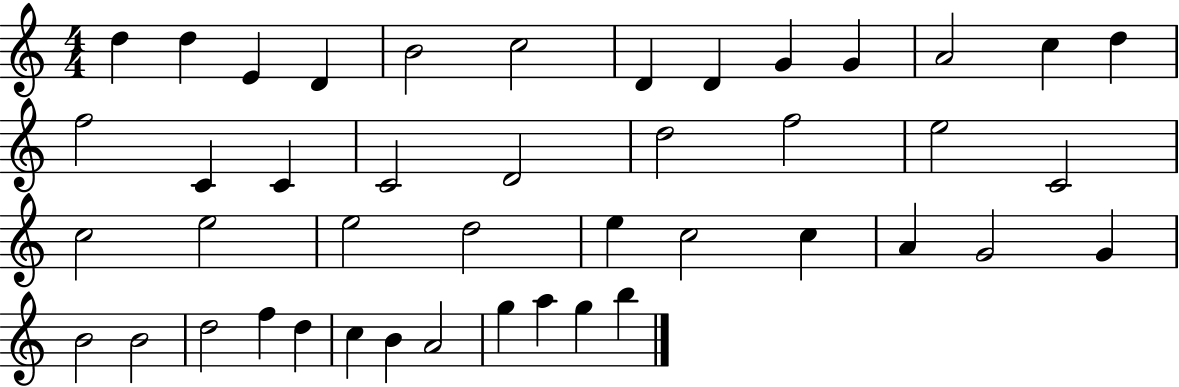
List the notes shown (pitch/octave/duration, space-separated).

D5/q D5/q E4/q D4/q B4/h C5/h D4/q D4/q G4/q G4/q A4/h C5/q D5/q F5/h C4/q C4/q C4/h D4/h D5/h F5/h E5/h C4/h C5/h E5/h E5/h D5/h E5/q C5/h C5/q A4/q G4/h G4/q B4/h B4/h D5/h F5/q D5/q C5/q B4/q A4/h G5/q A5/q G5/q B5/q